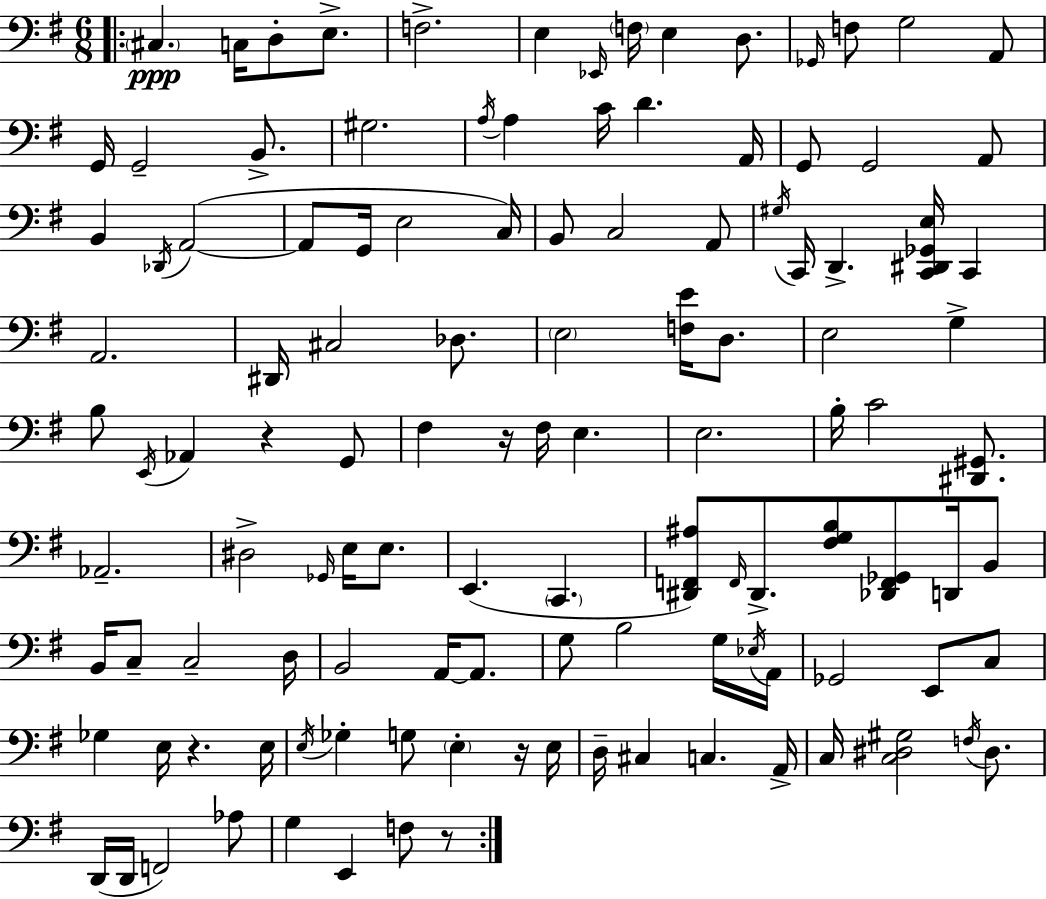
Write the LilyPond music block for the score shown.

{
  \clef bass
  \numericTimeSignature
  \time 6/8
  \key e \minor
  \repeat volta 2 { \bar ".|:" \parenthesize cis4.\ppp c16 d8-. e8.-> | f2.-> | e4 \grace { ees,16 } \parenthesize f16 e4 d8. | \grace { ges,16 } f8 g2 a,8 | \break g,16 g,2-- b,8.-> | gis2. | \acciaccatura { a16 } a4 c'16 d'4. a,16 | g,8 g,2 a,8 | \break b,4 \acciaccatura { des,16 } a,2~( | a,8 g,16 e2 c16) | b,8 c2 a,8 | \acciaccatura { gis16 } c,16 d,4.-> <c, dis, ges, e>16 c,4 | \break a,2. | dis,16 cis2 des8. | \parenthesize e2 <f e'>16 d8. | e2 g4-> | \break b8 \acciaccatura { e,16 } aes,4 r4 g,8 | fis4 r16 fis16 e4. | e2. | b16-. c'2 <dis, gis,>8. | \break aes,2.-- | dis2-> \grace { ges,16 } e16 e8. | e,4.( \parenthesize c,4. | <dis, f, ais>8) \grace { f,16 } dis,8.-> <fis g b>8 <des, f, ges,>8 d,16 b,8 | \break b,16 c8-- c2-- d16 | b,2 a,16~ a,8. | g8 b2 g16 \acciaccatura { ees16 } a,16 | ges,2 e,8 c8 | \break ges4 e16 r4. e16 | \acciaccatura { e16 } ges4-. g8 \parenthesize e4-. r16 e16 | d16-- cis4 c4. a,16-> | c16 <c dis gis>2 \acciaccatura { f16 } dis8. | \break d,16( d,16 f,2) aes8 | g4 e,4 f8 r8 | }
}